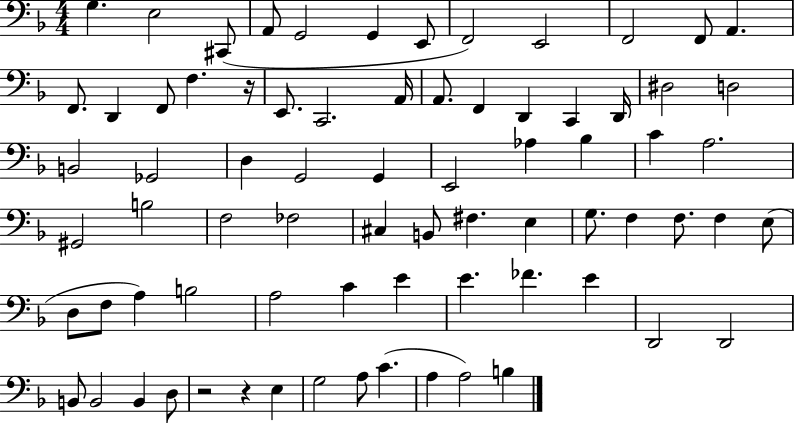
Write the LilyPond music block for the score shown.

{
  \clef bass
  \numericTimeSignature
  \time 4/4
  \key f \major
  g4. e2 cis,8( | a,8 g,2 g,4 e,8 | f,2) e,2 | f,2 f,8 a,4. | \break f,8. d,4 f,8 f4. r16 | e,8. c,2. a,16 | a,8. f,4 d,4 c,4 d,16 | dis2 d2 | \break b,2 ges,2 | d4 g,2 g,4 | e,2 aes4 bes4 | c'4 a2. | \break gis,2 b2 | f2 fes2 | cis4 b,8 fis4. e4 | g8. f4 f8. f4 e8( | \break d8 f8 a4) b2 | a2 c'4 e'4 | e'4. fes'4. e'4 | d,2 d,2 | \break b,8 b,2 b,4 d8 | r2 r4 e4 | g2 a8 c'4.( | a4 a2) b4 | \break \bar "|."
}